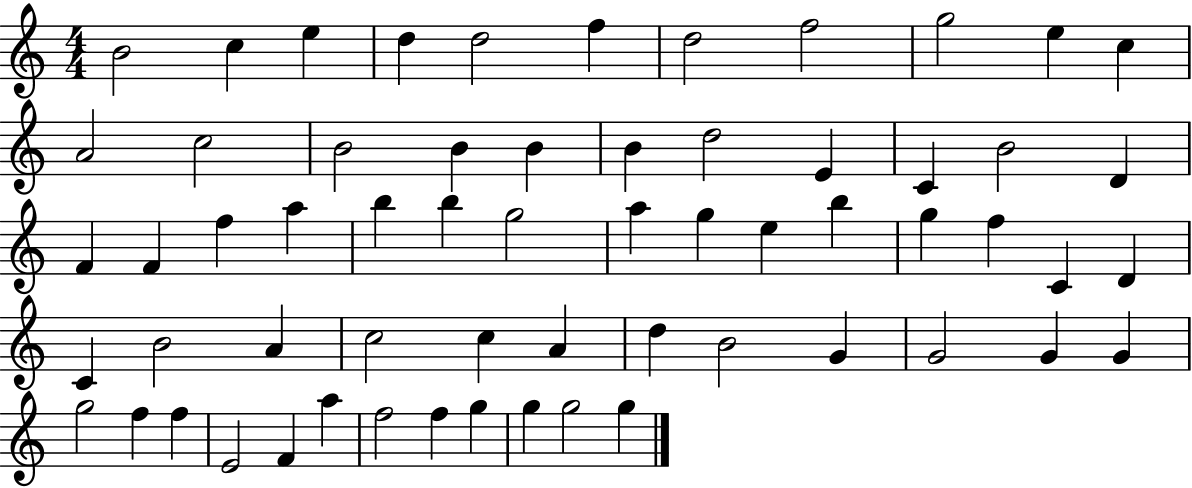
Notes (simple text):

B4/h C5/q E5/q D5/q D5/h F5/q D5/h F5/h G5/h E5/q C5/q A4/h C5/h B4/h B4/q B4/q B4/q D5/h E4/q C4/q B4/h D4/q F4/q F4/q F5/q A5/q B5/q B5/q G5/h A5/q G5/q E5/q B5/q G5/q F5/q C4/q D4/q C4/q B4/h A4/q C5/h C5/q A4/q D5/q B4/h G4/q G4/h G4/q G4/q G5/h F5/q F5/q E4/h F4/q A5/q F5/h F5/q G5/q G5/q G5/h G5/q